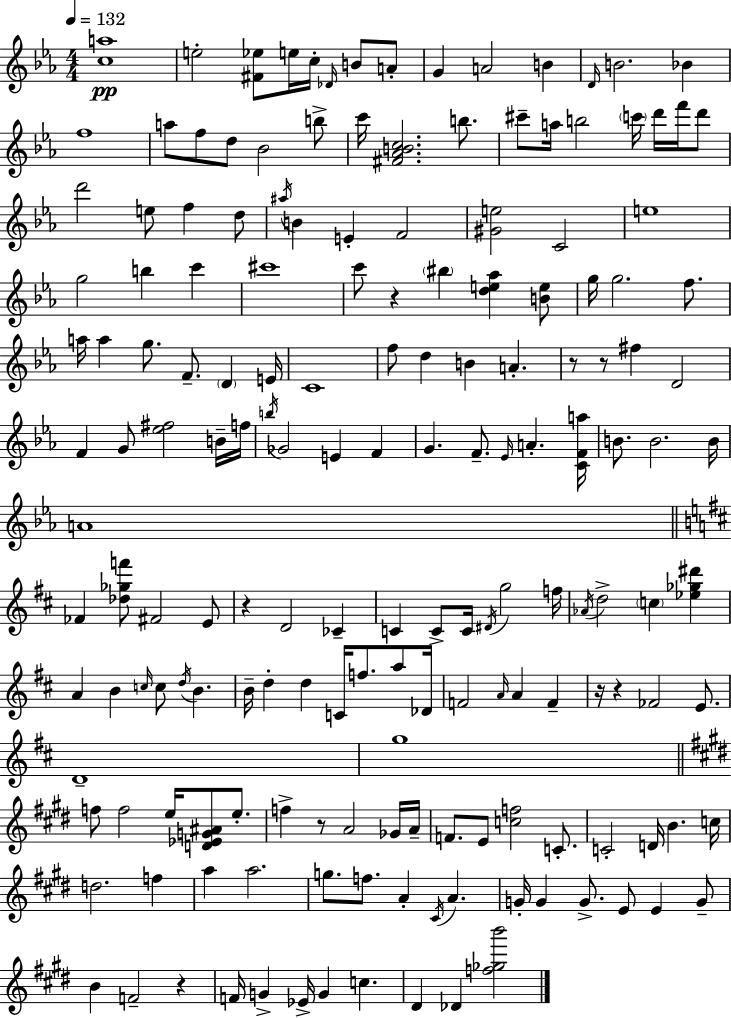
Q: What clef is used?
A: treble